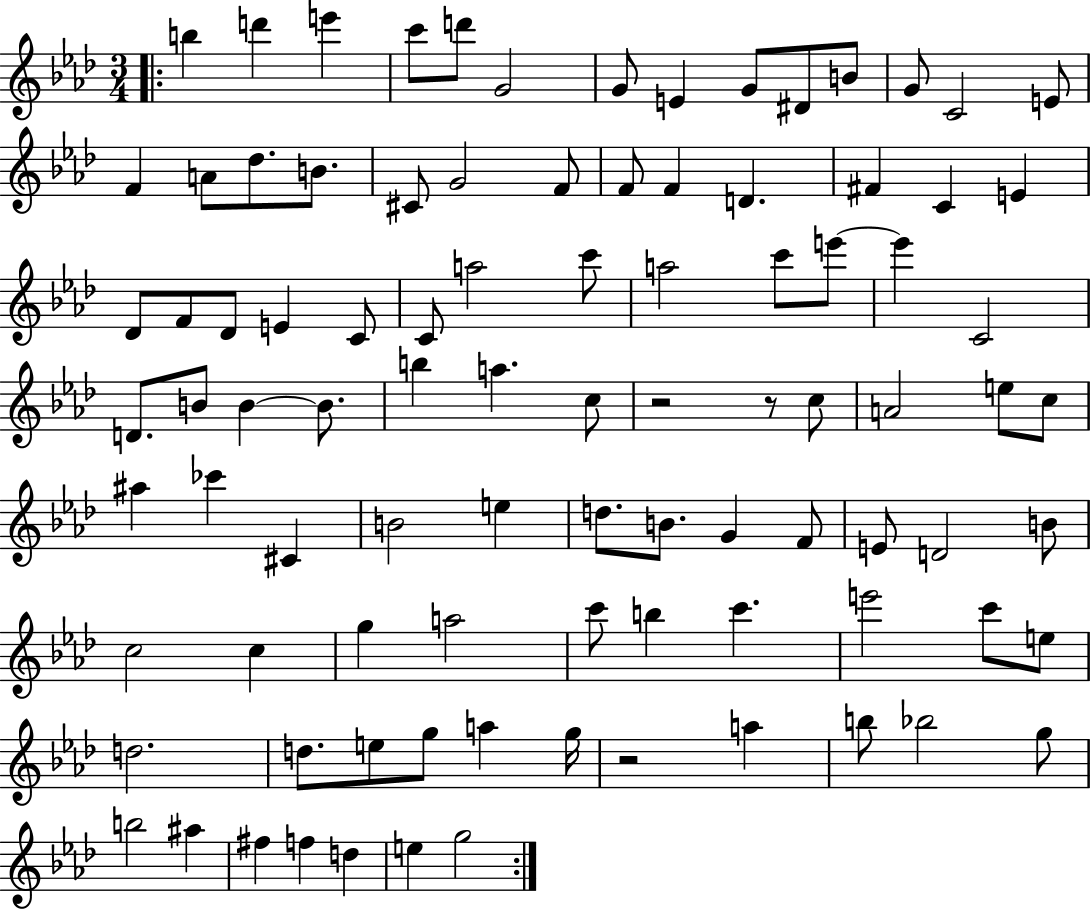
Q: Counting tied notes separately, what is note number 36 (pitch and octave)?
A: A5